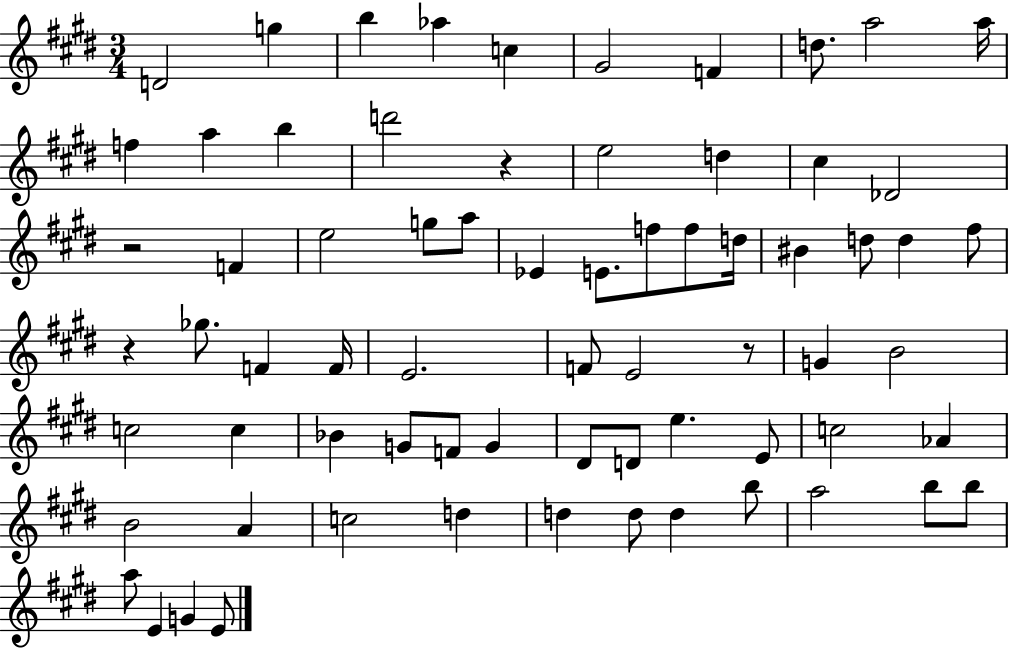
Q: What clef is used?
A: treble